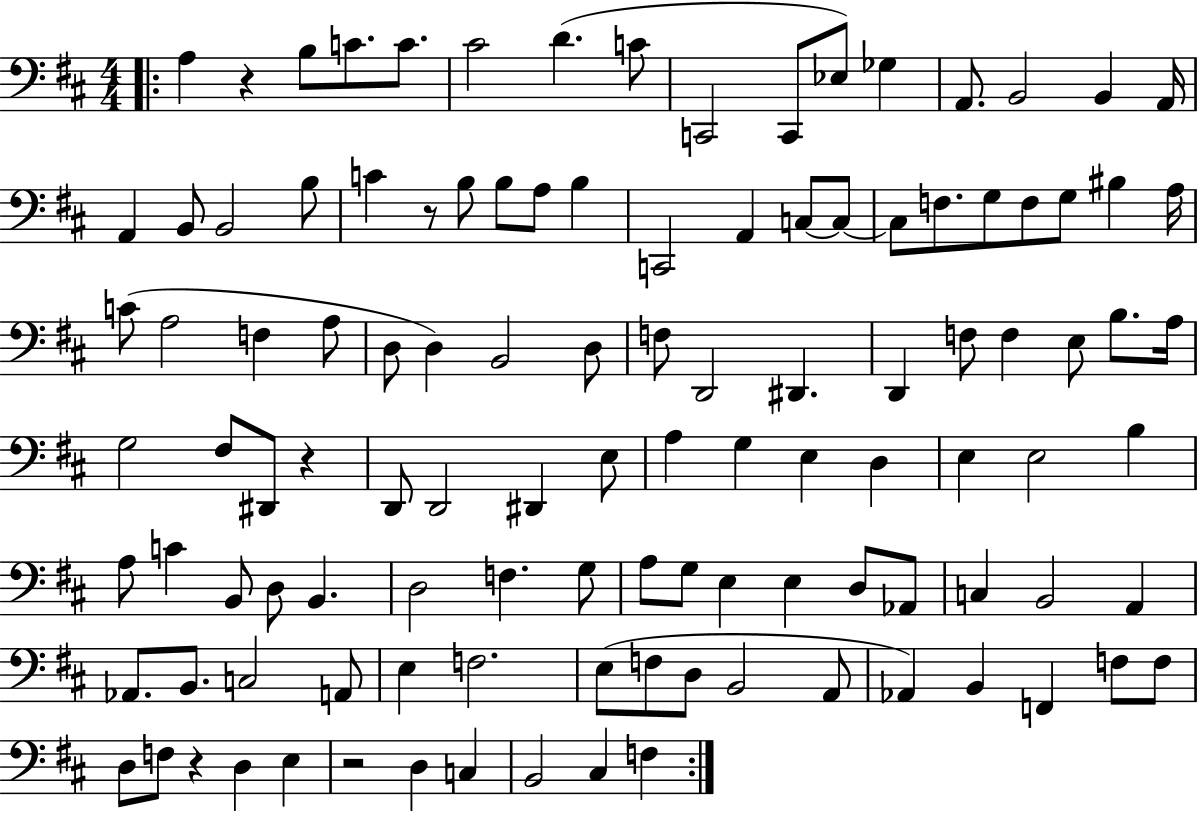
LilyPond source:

{
  \clef bass
  \numericTimeSignature
  \time 4/4
  \key d \major
  \repeat volta 2 { \bar ".|:" a4 r4 b8 c'8. c'8. | cis'2 d'4.( c'8 | c,2 c,8 ees8) ges4 | a,8. b,2 b,4 a,16 | \break a,4 b,8 b,2 b8 | c'4 r8 b8 b8 a8 b4 | c,2 a,4 c8~ c8~ | c8 f8. g8 f8 g8 bis4 a16 | \break c'8( a2 f4 a8 | d8 d4) b,2 d8 | f8 d,2 dis,4. | d,4 f8 f4 e8 b8. a16 | \break g2 fis8 dis,8 r4 | d,8 d,2 dis,4 e8 | a4 g4 e4 d4 | e4 e2 b4 | \break a8 c'4 b,8 d8 b,4. | d2 f4. g8 | a8 g8 e4 e4 d8 aes,8 | c4 b,2 a,4 | \break aes,8. b,8. c2 a,8 | e4 f2. | e8( f8 d8 b,2 a,8 | aes,4) b,4 f,4 f8 f8 | \break d8 f8 r4 d4 e4 | r2 d4 c4 | b,2 cis4 f4 | }
}